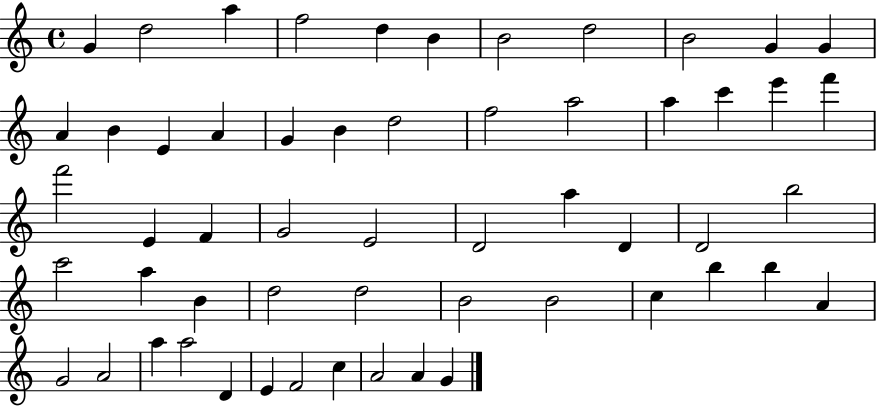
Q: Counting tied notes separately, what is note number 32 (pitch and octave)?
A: D4